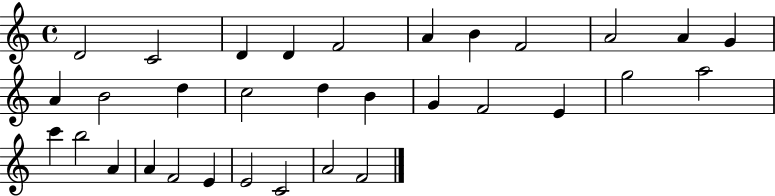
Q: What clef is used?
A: treble